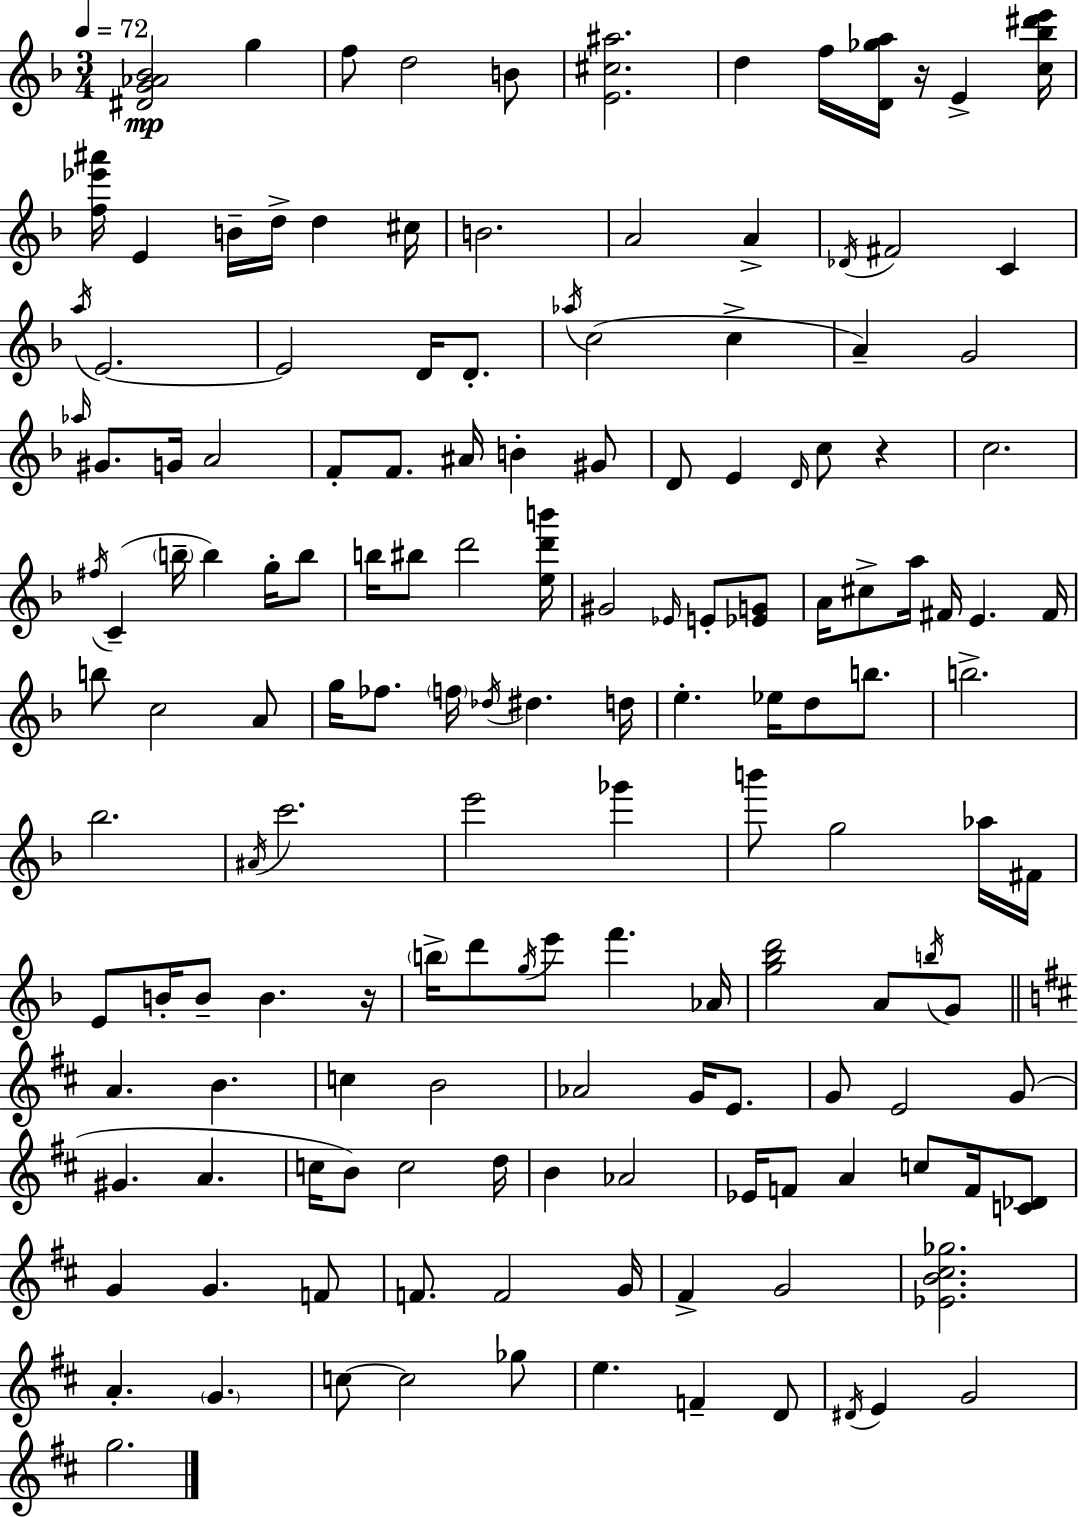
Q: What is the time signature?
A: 3/4